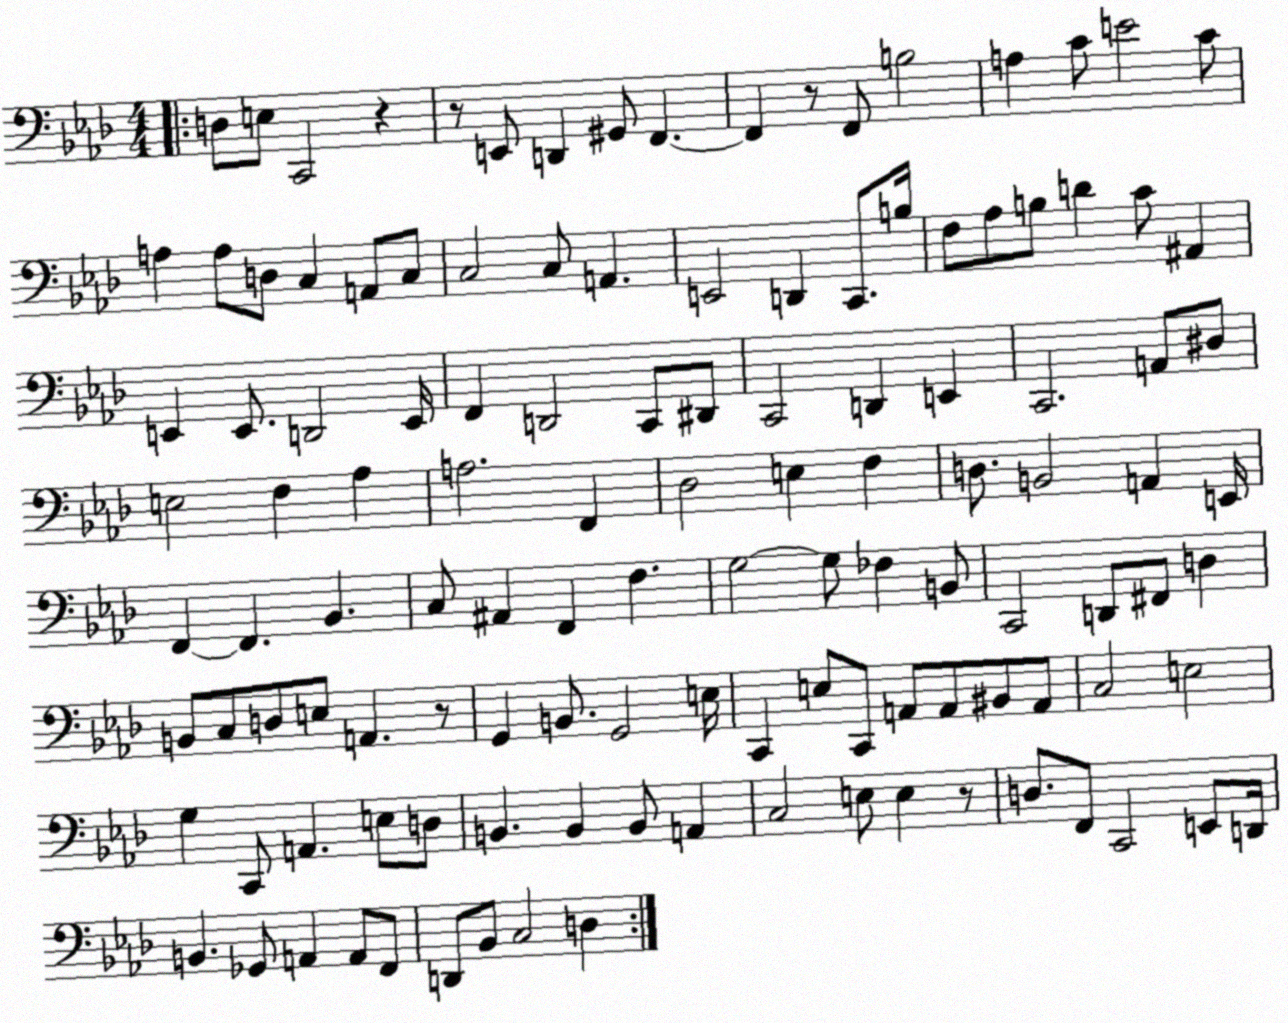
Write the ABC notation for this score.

X:1
T:
M:4/4
L:1/8
K:Ab clef=bass
|: =D, =E, C,,4 z2 | z =E,, =D,,2 ^G,, F,,3- | F,,2 z F,, =B,4 | =A,2 C =E4 C |
=A,2 =A, =D, C,2 =A,, C, | C,4 C, =A,,3 | =E,,4 =D,,2 C,,3/2 =B,/2 | F, A, =B, =D2 C ^A,,2 |
=E,,2 =E,,3/2 =D,,4 =E,,/2 | F,,2 =D,,4 C,, ^D,, | C,,4 =D,,2 =E,,2 | C,,6 =A,, ^D, |
=E,4 F,2 A,2 | =A,6 F,,2 | D,4 =E,2 F,2 | =D,3/2 =B,,4 =A,,2 =E,,/2 |
F,,2- F,,3 B,,3 | C, ^A,,2 F,,2 F,3 | G,4- G, _F,2 =B,, | C,,4 =D,, ^F,, =D,2 |
=B,, C, =D, =E, =A,,3 z | G,,2 =B,,3/2 G,,4 =E,/2 | C,,2 =E, C,, =A,, =A,, ^B,, =A,, | C,4 =E,4 |
G,2 C,, =A,,3 =E, =D, | =B,,3 =B,,2 =B,, =A,,2 | C,4 =E, =E,2 z | =D,3/2 F,, C,,4 =E,, =D,,/2 |
=B,,3 _G,, =A,,2 =A,, F,, | =D,, B,, C,4 =D,2 :|